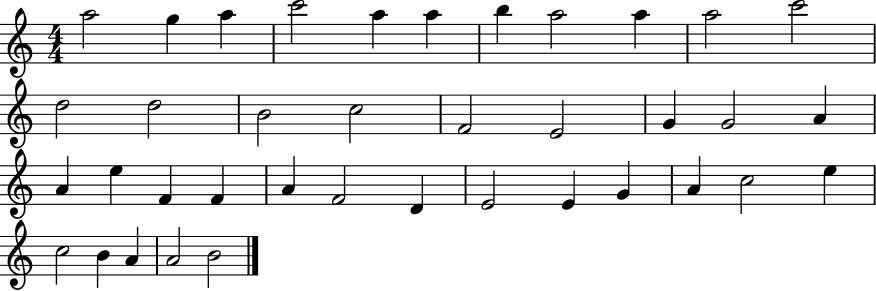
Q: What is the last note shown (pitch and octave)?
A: B4